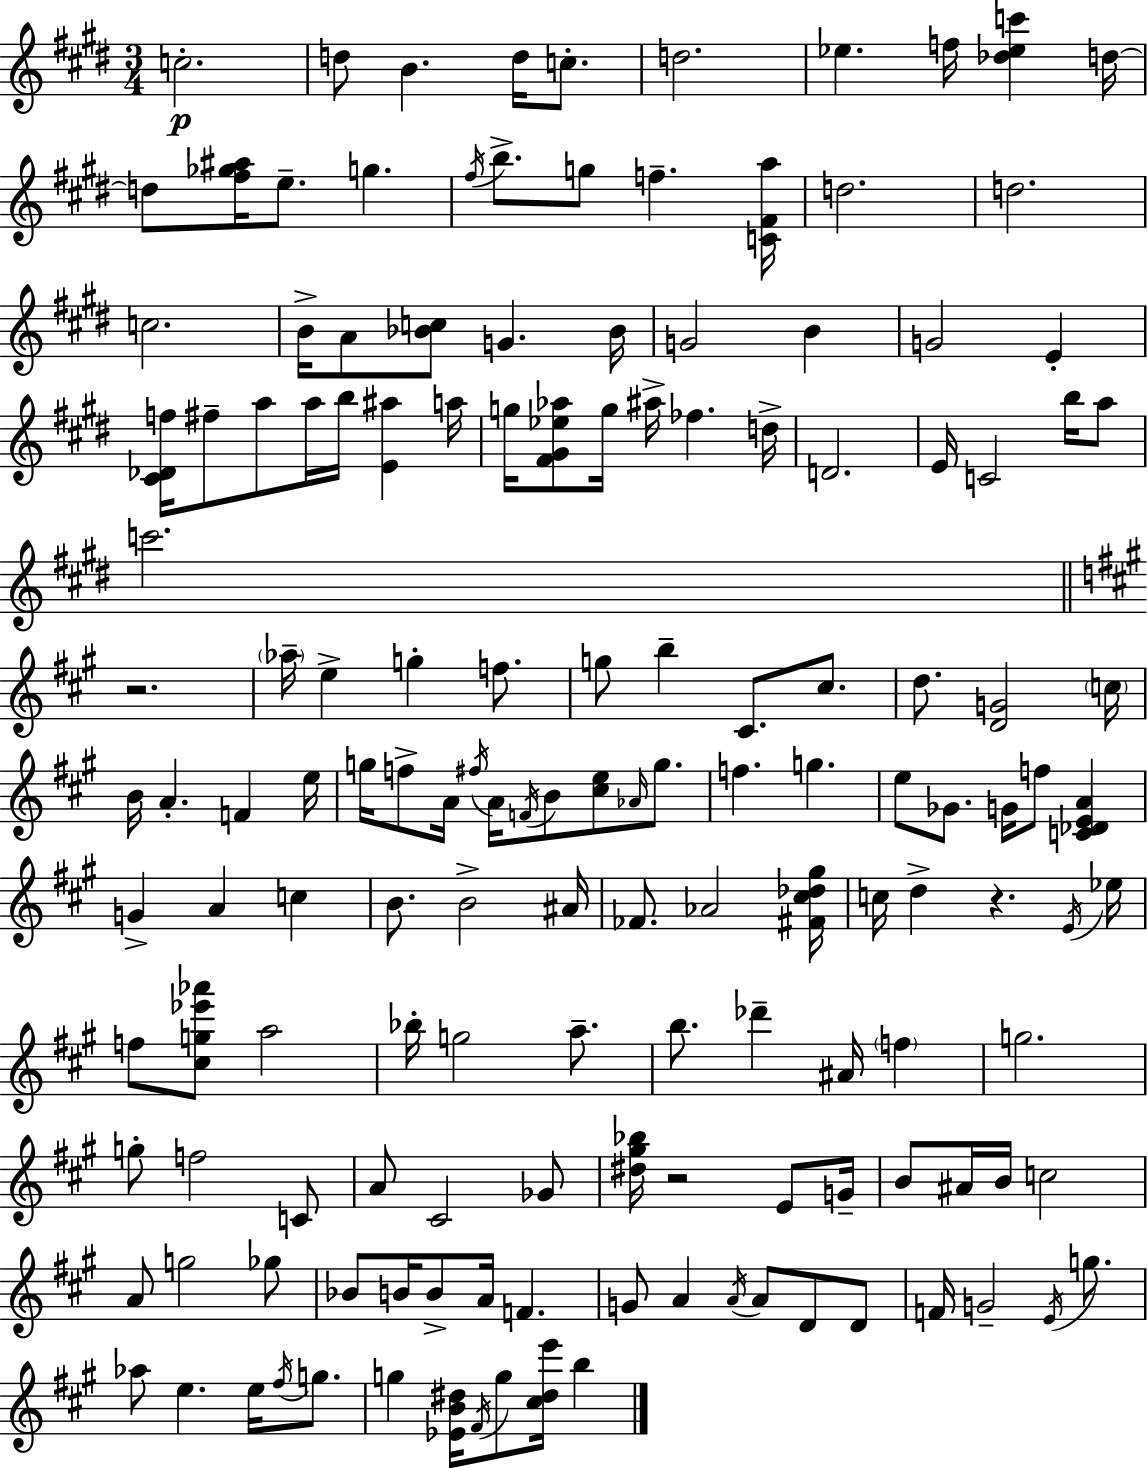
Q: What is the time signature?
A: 3/4